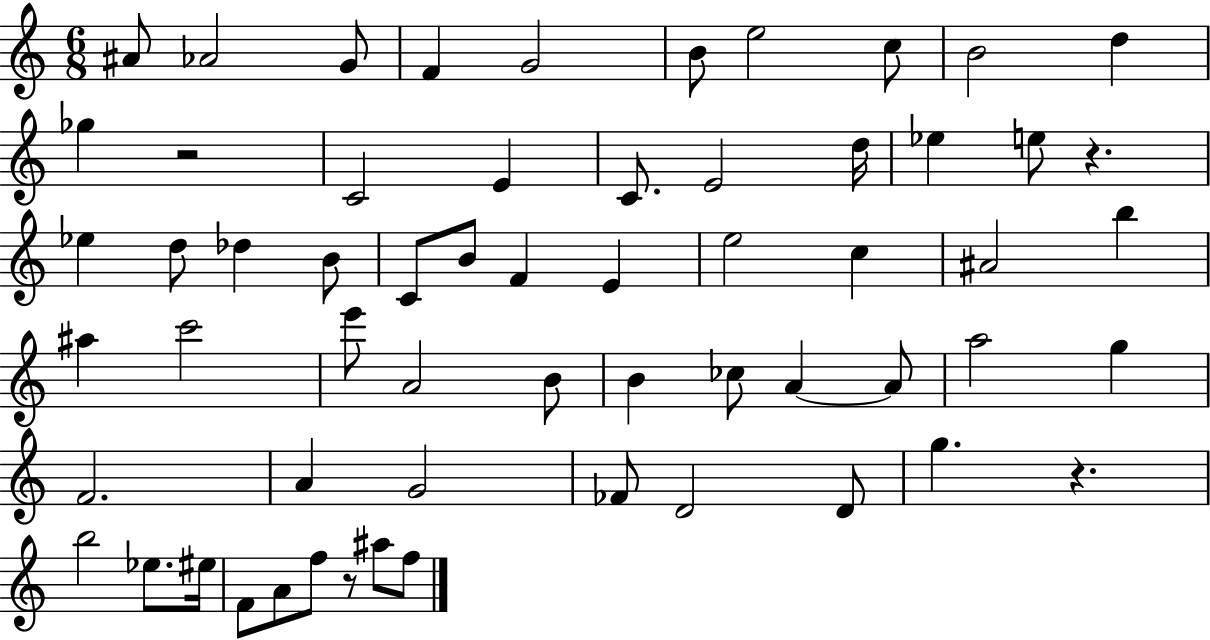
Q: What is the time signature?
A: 6/8